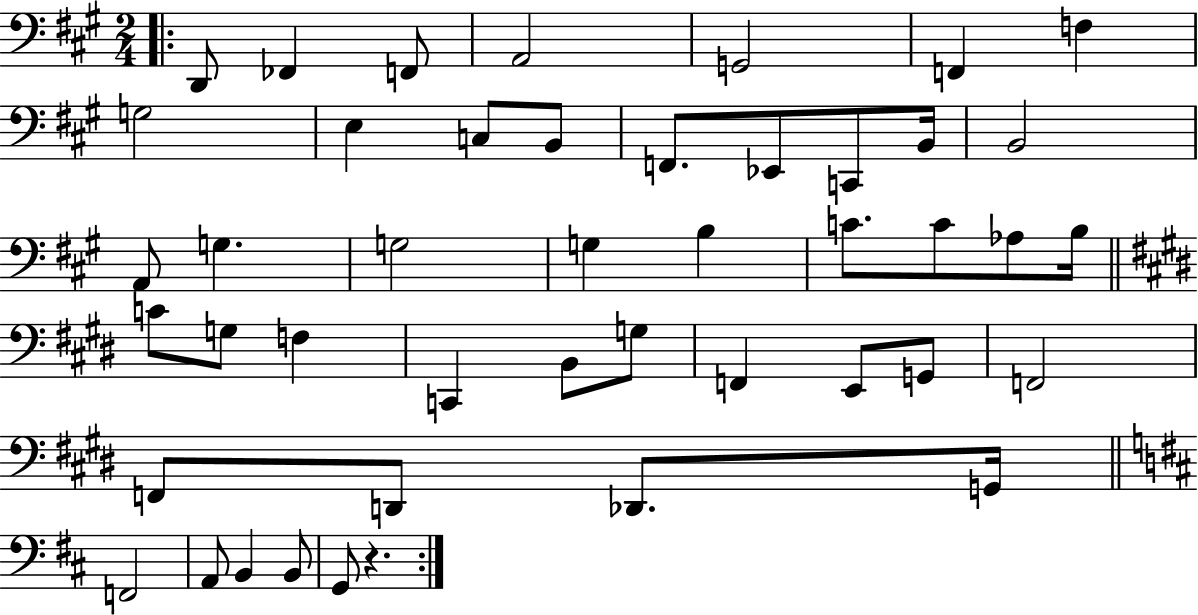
X:1
T:
M:2/4
L:1/8
K:A clef=bass
|: D,, _F,,2 =F,, | A,,4 | =G,,4 | =F,,2 =F,2 |
=G,4 | E,2 =C, B,, | =F,,3/2 _E,, =C,, B,,/2 | B,,4 |
A,, =G,3 | =G,4 | =G,2 B,2 | =C3/2 =C _A, B,/2 ||
K:E clef=bass
=C =G, =F,2 | =C,,2 B,, =G, | =F,,2 E,, =G,, | =F,,4 |
=F,, =D,, _D,,3/2 =G,,/2 ||
K:D clef=bass
=F,,4 | A,, B,,2 B,, | G,, z3 :|